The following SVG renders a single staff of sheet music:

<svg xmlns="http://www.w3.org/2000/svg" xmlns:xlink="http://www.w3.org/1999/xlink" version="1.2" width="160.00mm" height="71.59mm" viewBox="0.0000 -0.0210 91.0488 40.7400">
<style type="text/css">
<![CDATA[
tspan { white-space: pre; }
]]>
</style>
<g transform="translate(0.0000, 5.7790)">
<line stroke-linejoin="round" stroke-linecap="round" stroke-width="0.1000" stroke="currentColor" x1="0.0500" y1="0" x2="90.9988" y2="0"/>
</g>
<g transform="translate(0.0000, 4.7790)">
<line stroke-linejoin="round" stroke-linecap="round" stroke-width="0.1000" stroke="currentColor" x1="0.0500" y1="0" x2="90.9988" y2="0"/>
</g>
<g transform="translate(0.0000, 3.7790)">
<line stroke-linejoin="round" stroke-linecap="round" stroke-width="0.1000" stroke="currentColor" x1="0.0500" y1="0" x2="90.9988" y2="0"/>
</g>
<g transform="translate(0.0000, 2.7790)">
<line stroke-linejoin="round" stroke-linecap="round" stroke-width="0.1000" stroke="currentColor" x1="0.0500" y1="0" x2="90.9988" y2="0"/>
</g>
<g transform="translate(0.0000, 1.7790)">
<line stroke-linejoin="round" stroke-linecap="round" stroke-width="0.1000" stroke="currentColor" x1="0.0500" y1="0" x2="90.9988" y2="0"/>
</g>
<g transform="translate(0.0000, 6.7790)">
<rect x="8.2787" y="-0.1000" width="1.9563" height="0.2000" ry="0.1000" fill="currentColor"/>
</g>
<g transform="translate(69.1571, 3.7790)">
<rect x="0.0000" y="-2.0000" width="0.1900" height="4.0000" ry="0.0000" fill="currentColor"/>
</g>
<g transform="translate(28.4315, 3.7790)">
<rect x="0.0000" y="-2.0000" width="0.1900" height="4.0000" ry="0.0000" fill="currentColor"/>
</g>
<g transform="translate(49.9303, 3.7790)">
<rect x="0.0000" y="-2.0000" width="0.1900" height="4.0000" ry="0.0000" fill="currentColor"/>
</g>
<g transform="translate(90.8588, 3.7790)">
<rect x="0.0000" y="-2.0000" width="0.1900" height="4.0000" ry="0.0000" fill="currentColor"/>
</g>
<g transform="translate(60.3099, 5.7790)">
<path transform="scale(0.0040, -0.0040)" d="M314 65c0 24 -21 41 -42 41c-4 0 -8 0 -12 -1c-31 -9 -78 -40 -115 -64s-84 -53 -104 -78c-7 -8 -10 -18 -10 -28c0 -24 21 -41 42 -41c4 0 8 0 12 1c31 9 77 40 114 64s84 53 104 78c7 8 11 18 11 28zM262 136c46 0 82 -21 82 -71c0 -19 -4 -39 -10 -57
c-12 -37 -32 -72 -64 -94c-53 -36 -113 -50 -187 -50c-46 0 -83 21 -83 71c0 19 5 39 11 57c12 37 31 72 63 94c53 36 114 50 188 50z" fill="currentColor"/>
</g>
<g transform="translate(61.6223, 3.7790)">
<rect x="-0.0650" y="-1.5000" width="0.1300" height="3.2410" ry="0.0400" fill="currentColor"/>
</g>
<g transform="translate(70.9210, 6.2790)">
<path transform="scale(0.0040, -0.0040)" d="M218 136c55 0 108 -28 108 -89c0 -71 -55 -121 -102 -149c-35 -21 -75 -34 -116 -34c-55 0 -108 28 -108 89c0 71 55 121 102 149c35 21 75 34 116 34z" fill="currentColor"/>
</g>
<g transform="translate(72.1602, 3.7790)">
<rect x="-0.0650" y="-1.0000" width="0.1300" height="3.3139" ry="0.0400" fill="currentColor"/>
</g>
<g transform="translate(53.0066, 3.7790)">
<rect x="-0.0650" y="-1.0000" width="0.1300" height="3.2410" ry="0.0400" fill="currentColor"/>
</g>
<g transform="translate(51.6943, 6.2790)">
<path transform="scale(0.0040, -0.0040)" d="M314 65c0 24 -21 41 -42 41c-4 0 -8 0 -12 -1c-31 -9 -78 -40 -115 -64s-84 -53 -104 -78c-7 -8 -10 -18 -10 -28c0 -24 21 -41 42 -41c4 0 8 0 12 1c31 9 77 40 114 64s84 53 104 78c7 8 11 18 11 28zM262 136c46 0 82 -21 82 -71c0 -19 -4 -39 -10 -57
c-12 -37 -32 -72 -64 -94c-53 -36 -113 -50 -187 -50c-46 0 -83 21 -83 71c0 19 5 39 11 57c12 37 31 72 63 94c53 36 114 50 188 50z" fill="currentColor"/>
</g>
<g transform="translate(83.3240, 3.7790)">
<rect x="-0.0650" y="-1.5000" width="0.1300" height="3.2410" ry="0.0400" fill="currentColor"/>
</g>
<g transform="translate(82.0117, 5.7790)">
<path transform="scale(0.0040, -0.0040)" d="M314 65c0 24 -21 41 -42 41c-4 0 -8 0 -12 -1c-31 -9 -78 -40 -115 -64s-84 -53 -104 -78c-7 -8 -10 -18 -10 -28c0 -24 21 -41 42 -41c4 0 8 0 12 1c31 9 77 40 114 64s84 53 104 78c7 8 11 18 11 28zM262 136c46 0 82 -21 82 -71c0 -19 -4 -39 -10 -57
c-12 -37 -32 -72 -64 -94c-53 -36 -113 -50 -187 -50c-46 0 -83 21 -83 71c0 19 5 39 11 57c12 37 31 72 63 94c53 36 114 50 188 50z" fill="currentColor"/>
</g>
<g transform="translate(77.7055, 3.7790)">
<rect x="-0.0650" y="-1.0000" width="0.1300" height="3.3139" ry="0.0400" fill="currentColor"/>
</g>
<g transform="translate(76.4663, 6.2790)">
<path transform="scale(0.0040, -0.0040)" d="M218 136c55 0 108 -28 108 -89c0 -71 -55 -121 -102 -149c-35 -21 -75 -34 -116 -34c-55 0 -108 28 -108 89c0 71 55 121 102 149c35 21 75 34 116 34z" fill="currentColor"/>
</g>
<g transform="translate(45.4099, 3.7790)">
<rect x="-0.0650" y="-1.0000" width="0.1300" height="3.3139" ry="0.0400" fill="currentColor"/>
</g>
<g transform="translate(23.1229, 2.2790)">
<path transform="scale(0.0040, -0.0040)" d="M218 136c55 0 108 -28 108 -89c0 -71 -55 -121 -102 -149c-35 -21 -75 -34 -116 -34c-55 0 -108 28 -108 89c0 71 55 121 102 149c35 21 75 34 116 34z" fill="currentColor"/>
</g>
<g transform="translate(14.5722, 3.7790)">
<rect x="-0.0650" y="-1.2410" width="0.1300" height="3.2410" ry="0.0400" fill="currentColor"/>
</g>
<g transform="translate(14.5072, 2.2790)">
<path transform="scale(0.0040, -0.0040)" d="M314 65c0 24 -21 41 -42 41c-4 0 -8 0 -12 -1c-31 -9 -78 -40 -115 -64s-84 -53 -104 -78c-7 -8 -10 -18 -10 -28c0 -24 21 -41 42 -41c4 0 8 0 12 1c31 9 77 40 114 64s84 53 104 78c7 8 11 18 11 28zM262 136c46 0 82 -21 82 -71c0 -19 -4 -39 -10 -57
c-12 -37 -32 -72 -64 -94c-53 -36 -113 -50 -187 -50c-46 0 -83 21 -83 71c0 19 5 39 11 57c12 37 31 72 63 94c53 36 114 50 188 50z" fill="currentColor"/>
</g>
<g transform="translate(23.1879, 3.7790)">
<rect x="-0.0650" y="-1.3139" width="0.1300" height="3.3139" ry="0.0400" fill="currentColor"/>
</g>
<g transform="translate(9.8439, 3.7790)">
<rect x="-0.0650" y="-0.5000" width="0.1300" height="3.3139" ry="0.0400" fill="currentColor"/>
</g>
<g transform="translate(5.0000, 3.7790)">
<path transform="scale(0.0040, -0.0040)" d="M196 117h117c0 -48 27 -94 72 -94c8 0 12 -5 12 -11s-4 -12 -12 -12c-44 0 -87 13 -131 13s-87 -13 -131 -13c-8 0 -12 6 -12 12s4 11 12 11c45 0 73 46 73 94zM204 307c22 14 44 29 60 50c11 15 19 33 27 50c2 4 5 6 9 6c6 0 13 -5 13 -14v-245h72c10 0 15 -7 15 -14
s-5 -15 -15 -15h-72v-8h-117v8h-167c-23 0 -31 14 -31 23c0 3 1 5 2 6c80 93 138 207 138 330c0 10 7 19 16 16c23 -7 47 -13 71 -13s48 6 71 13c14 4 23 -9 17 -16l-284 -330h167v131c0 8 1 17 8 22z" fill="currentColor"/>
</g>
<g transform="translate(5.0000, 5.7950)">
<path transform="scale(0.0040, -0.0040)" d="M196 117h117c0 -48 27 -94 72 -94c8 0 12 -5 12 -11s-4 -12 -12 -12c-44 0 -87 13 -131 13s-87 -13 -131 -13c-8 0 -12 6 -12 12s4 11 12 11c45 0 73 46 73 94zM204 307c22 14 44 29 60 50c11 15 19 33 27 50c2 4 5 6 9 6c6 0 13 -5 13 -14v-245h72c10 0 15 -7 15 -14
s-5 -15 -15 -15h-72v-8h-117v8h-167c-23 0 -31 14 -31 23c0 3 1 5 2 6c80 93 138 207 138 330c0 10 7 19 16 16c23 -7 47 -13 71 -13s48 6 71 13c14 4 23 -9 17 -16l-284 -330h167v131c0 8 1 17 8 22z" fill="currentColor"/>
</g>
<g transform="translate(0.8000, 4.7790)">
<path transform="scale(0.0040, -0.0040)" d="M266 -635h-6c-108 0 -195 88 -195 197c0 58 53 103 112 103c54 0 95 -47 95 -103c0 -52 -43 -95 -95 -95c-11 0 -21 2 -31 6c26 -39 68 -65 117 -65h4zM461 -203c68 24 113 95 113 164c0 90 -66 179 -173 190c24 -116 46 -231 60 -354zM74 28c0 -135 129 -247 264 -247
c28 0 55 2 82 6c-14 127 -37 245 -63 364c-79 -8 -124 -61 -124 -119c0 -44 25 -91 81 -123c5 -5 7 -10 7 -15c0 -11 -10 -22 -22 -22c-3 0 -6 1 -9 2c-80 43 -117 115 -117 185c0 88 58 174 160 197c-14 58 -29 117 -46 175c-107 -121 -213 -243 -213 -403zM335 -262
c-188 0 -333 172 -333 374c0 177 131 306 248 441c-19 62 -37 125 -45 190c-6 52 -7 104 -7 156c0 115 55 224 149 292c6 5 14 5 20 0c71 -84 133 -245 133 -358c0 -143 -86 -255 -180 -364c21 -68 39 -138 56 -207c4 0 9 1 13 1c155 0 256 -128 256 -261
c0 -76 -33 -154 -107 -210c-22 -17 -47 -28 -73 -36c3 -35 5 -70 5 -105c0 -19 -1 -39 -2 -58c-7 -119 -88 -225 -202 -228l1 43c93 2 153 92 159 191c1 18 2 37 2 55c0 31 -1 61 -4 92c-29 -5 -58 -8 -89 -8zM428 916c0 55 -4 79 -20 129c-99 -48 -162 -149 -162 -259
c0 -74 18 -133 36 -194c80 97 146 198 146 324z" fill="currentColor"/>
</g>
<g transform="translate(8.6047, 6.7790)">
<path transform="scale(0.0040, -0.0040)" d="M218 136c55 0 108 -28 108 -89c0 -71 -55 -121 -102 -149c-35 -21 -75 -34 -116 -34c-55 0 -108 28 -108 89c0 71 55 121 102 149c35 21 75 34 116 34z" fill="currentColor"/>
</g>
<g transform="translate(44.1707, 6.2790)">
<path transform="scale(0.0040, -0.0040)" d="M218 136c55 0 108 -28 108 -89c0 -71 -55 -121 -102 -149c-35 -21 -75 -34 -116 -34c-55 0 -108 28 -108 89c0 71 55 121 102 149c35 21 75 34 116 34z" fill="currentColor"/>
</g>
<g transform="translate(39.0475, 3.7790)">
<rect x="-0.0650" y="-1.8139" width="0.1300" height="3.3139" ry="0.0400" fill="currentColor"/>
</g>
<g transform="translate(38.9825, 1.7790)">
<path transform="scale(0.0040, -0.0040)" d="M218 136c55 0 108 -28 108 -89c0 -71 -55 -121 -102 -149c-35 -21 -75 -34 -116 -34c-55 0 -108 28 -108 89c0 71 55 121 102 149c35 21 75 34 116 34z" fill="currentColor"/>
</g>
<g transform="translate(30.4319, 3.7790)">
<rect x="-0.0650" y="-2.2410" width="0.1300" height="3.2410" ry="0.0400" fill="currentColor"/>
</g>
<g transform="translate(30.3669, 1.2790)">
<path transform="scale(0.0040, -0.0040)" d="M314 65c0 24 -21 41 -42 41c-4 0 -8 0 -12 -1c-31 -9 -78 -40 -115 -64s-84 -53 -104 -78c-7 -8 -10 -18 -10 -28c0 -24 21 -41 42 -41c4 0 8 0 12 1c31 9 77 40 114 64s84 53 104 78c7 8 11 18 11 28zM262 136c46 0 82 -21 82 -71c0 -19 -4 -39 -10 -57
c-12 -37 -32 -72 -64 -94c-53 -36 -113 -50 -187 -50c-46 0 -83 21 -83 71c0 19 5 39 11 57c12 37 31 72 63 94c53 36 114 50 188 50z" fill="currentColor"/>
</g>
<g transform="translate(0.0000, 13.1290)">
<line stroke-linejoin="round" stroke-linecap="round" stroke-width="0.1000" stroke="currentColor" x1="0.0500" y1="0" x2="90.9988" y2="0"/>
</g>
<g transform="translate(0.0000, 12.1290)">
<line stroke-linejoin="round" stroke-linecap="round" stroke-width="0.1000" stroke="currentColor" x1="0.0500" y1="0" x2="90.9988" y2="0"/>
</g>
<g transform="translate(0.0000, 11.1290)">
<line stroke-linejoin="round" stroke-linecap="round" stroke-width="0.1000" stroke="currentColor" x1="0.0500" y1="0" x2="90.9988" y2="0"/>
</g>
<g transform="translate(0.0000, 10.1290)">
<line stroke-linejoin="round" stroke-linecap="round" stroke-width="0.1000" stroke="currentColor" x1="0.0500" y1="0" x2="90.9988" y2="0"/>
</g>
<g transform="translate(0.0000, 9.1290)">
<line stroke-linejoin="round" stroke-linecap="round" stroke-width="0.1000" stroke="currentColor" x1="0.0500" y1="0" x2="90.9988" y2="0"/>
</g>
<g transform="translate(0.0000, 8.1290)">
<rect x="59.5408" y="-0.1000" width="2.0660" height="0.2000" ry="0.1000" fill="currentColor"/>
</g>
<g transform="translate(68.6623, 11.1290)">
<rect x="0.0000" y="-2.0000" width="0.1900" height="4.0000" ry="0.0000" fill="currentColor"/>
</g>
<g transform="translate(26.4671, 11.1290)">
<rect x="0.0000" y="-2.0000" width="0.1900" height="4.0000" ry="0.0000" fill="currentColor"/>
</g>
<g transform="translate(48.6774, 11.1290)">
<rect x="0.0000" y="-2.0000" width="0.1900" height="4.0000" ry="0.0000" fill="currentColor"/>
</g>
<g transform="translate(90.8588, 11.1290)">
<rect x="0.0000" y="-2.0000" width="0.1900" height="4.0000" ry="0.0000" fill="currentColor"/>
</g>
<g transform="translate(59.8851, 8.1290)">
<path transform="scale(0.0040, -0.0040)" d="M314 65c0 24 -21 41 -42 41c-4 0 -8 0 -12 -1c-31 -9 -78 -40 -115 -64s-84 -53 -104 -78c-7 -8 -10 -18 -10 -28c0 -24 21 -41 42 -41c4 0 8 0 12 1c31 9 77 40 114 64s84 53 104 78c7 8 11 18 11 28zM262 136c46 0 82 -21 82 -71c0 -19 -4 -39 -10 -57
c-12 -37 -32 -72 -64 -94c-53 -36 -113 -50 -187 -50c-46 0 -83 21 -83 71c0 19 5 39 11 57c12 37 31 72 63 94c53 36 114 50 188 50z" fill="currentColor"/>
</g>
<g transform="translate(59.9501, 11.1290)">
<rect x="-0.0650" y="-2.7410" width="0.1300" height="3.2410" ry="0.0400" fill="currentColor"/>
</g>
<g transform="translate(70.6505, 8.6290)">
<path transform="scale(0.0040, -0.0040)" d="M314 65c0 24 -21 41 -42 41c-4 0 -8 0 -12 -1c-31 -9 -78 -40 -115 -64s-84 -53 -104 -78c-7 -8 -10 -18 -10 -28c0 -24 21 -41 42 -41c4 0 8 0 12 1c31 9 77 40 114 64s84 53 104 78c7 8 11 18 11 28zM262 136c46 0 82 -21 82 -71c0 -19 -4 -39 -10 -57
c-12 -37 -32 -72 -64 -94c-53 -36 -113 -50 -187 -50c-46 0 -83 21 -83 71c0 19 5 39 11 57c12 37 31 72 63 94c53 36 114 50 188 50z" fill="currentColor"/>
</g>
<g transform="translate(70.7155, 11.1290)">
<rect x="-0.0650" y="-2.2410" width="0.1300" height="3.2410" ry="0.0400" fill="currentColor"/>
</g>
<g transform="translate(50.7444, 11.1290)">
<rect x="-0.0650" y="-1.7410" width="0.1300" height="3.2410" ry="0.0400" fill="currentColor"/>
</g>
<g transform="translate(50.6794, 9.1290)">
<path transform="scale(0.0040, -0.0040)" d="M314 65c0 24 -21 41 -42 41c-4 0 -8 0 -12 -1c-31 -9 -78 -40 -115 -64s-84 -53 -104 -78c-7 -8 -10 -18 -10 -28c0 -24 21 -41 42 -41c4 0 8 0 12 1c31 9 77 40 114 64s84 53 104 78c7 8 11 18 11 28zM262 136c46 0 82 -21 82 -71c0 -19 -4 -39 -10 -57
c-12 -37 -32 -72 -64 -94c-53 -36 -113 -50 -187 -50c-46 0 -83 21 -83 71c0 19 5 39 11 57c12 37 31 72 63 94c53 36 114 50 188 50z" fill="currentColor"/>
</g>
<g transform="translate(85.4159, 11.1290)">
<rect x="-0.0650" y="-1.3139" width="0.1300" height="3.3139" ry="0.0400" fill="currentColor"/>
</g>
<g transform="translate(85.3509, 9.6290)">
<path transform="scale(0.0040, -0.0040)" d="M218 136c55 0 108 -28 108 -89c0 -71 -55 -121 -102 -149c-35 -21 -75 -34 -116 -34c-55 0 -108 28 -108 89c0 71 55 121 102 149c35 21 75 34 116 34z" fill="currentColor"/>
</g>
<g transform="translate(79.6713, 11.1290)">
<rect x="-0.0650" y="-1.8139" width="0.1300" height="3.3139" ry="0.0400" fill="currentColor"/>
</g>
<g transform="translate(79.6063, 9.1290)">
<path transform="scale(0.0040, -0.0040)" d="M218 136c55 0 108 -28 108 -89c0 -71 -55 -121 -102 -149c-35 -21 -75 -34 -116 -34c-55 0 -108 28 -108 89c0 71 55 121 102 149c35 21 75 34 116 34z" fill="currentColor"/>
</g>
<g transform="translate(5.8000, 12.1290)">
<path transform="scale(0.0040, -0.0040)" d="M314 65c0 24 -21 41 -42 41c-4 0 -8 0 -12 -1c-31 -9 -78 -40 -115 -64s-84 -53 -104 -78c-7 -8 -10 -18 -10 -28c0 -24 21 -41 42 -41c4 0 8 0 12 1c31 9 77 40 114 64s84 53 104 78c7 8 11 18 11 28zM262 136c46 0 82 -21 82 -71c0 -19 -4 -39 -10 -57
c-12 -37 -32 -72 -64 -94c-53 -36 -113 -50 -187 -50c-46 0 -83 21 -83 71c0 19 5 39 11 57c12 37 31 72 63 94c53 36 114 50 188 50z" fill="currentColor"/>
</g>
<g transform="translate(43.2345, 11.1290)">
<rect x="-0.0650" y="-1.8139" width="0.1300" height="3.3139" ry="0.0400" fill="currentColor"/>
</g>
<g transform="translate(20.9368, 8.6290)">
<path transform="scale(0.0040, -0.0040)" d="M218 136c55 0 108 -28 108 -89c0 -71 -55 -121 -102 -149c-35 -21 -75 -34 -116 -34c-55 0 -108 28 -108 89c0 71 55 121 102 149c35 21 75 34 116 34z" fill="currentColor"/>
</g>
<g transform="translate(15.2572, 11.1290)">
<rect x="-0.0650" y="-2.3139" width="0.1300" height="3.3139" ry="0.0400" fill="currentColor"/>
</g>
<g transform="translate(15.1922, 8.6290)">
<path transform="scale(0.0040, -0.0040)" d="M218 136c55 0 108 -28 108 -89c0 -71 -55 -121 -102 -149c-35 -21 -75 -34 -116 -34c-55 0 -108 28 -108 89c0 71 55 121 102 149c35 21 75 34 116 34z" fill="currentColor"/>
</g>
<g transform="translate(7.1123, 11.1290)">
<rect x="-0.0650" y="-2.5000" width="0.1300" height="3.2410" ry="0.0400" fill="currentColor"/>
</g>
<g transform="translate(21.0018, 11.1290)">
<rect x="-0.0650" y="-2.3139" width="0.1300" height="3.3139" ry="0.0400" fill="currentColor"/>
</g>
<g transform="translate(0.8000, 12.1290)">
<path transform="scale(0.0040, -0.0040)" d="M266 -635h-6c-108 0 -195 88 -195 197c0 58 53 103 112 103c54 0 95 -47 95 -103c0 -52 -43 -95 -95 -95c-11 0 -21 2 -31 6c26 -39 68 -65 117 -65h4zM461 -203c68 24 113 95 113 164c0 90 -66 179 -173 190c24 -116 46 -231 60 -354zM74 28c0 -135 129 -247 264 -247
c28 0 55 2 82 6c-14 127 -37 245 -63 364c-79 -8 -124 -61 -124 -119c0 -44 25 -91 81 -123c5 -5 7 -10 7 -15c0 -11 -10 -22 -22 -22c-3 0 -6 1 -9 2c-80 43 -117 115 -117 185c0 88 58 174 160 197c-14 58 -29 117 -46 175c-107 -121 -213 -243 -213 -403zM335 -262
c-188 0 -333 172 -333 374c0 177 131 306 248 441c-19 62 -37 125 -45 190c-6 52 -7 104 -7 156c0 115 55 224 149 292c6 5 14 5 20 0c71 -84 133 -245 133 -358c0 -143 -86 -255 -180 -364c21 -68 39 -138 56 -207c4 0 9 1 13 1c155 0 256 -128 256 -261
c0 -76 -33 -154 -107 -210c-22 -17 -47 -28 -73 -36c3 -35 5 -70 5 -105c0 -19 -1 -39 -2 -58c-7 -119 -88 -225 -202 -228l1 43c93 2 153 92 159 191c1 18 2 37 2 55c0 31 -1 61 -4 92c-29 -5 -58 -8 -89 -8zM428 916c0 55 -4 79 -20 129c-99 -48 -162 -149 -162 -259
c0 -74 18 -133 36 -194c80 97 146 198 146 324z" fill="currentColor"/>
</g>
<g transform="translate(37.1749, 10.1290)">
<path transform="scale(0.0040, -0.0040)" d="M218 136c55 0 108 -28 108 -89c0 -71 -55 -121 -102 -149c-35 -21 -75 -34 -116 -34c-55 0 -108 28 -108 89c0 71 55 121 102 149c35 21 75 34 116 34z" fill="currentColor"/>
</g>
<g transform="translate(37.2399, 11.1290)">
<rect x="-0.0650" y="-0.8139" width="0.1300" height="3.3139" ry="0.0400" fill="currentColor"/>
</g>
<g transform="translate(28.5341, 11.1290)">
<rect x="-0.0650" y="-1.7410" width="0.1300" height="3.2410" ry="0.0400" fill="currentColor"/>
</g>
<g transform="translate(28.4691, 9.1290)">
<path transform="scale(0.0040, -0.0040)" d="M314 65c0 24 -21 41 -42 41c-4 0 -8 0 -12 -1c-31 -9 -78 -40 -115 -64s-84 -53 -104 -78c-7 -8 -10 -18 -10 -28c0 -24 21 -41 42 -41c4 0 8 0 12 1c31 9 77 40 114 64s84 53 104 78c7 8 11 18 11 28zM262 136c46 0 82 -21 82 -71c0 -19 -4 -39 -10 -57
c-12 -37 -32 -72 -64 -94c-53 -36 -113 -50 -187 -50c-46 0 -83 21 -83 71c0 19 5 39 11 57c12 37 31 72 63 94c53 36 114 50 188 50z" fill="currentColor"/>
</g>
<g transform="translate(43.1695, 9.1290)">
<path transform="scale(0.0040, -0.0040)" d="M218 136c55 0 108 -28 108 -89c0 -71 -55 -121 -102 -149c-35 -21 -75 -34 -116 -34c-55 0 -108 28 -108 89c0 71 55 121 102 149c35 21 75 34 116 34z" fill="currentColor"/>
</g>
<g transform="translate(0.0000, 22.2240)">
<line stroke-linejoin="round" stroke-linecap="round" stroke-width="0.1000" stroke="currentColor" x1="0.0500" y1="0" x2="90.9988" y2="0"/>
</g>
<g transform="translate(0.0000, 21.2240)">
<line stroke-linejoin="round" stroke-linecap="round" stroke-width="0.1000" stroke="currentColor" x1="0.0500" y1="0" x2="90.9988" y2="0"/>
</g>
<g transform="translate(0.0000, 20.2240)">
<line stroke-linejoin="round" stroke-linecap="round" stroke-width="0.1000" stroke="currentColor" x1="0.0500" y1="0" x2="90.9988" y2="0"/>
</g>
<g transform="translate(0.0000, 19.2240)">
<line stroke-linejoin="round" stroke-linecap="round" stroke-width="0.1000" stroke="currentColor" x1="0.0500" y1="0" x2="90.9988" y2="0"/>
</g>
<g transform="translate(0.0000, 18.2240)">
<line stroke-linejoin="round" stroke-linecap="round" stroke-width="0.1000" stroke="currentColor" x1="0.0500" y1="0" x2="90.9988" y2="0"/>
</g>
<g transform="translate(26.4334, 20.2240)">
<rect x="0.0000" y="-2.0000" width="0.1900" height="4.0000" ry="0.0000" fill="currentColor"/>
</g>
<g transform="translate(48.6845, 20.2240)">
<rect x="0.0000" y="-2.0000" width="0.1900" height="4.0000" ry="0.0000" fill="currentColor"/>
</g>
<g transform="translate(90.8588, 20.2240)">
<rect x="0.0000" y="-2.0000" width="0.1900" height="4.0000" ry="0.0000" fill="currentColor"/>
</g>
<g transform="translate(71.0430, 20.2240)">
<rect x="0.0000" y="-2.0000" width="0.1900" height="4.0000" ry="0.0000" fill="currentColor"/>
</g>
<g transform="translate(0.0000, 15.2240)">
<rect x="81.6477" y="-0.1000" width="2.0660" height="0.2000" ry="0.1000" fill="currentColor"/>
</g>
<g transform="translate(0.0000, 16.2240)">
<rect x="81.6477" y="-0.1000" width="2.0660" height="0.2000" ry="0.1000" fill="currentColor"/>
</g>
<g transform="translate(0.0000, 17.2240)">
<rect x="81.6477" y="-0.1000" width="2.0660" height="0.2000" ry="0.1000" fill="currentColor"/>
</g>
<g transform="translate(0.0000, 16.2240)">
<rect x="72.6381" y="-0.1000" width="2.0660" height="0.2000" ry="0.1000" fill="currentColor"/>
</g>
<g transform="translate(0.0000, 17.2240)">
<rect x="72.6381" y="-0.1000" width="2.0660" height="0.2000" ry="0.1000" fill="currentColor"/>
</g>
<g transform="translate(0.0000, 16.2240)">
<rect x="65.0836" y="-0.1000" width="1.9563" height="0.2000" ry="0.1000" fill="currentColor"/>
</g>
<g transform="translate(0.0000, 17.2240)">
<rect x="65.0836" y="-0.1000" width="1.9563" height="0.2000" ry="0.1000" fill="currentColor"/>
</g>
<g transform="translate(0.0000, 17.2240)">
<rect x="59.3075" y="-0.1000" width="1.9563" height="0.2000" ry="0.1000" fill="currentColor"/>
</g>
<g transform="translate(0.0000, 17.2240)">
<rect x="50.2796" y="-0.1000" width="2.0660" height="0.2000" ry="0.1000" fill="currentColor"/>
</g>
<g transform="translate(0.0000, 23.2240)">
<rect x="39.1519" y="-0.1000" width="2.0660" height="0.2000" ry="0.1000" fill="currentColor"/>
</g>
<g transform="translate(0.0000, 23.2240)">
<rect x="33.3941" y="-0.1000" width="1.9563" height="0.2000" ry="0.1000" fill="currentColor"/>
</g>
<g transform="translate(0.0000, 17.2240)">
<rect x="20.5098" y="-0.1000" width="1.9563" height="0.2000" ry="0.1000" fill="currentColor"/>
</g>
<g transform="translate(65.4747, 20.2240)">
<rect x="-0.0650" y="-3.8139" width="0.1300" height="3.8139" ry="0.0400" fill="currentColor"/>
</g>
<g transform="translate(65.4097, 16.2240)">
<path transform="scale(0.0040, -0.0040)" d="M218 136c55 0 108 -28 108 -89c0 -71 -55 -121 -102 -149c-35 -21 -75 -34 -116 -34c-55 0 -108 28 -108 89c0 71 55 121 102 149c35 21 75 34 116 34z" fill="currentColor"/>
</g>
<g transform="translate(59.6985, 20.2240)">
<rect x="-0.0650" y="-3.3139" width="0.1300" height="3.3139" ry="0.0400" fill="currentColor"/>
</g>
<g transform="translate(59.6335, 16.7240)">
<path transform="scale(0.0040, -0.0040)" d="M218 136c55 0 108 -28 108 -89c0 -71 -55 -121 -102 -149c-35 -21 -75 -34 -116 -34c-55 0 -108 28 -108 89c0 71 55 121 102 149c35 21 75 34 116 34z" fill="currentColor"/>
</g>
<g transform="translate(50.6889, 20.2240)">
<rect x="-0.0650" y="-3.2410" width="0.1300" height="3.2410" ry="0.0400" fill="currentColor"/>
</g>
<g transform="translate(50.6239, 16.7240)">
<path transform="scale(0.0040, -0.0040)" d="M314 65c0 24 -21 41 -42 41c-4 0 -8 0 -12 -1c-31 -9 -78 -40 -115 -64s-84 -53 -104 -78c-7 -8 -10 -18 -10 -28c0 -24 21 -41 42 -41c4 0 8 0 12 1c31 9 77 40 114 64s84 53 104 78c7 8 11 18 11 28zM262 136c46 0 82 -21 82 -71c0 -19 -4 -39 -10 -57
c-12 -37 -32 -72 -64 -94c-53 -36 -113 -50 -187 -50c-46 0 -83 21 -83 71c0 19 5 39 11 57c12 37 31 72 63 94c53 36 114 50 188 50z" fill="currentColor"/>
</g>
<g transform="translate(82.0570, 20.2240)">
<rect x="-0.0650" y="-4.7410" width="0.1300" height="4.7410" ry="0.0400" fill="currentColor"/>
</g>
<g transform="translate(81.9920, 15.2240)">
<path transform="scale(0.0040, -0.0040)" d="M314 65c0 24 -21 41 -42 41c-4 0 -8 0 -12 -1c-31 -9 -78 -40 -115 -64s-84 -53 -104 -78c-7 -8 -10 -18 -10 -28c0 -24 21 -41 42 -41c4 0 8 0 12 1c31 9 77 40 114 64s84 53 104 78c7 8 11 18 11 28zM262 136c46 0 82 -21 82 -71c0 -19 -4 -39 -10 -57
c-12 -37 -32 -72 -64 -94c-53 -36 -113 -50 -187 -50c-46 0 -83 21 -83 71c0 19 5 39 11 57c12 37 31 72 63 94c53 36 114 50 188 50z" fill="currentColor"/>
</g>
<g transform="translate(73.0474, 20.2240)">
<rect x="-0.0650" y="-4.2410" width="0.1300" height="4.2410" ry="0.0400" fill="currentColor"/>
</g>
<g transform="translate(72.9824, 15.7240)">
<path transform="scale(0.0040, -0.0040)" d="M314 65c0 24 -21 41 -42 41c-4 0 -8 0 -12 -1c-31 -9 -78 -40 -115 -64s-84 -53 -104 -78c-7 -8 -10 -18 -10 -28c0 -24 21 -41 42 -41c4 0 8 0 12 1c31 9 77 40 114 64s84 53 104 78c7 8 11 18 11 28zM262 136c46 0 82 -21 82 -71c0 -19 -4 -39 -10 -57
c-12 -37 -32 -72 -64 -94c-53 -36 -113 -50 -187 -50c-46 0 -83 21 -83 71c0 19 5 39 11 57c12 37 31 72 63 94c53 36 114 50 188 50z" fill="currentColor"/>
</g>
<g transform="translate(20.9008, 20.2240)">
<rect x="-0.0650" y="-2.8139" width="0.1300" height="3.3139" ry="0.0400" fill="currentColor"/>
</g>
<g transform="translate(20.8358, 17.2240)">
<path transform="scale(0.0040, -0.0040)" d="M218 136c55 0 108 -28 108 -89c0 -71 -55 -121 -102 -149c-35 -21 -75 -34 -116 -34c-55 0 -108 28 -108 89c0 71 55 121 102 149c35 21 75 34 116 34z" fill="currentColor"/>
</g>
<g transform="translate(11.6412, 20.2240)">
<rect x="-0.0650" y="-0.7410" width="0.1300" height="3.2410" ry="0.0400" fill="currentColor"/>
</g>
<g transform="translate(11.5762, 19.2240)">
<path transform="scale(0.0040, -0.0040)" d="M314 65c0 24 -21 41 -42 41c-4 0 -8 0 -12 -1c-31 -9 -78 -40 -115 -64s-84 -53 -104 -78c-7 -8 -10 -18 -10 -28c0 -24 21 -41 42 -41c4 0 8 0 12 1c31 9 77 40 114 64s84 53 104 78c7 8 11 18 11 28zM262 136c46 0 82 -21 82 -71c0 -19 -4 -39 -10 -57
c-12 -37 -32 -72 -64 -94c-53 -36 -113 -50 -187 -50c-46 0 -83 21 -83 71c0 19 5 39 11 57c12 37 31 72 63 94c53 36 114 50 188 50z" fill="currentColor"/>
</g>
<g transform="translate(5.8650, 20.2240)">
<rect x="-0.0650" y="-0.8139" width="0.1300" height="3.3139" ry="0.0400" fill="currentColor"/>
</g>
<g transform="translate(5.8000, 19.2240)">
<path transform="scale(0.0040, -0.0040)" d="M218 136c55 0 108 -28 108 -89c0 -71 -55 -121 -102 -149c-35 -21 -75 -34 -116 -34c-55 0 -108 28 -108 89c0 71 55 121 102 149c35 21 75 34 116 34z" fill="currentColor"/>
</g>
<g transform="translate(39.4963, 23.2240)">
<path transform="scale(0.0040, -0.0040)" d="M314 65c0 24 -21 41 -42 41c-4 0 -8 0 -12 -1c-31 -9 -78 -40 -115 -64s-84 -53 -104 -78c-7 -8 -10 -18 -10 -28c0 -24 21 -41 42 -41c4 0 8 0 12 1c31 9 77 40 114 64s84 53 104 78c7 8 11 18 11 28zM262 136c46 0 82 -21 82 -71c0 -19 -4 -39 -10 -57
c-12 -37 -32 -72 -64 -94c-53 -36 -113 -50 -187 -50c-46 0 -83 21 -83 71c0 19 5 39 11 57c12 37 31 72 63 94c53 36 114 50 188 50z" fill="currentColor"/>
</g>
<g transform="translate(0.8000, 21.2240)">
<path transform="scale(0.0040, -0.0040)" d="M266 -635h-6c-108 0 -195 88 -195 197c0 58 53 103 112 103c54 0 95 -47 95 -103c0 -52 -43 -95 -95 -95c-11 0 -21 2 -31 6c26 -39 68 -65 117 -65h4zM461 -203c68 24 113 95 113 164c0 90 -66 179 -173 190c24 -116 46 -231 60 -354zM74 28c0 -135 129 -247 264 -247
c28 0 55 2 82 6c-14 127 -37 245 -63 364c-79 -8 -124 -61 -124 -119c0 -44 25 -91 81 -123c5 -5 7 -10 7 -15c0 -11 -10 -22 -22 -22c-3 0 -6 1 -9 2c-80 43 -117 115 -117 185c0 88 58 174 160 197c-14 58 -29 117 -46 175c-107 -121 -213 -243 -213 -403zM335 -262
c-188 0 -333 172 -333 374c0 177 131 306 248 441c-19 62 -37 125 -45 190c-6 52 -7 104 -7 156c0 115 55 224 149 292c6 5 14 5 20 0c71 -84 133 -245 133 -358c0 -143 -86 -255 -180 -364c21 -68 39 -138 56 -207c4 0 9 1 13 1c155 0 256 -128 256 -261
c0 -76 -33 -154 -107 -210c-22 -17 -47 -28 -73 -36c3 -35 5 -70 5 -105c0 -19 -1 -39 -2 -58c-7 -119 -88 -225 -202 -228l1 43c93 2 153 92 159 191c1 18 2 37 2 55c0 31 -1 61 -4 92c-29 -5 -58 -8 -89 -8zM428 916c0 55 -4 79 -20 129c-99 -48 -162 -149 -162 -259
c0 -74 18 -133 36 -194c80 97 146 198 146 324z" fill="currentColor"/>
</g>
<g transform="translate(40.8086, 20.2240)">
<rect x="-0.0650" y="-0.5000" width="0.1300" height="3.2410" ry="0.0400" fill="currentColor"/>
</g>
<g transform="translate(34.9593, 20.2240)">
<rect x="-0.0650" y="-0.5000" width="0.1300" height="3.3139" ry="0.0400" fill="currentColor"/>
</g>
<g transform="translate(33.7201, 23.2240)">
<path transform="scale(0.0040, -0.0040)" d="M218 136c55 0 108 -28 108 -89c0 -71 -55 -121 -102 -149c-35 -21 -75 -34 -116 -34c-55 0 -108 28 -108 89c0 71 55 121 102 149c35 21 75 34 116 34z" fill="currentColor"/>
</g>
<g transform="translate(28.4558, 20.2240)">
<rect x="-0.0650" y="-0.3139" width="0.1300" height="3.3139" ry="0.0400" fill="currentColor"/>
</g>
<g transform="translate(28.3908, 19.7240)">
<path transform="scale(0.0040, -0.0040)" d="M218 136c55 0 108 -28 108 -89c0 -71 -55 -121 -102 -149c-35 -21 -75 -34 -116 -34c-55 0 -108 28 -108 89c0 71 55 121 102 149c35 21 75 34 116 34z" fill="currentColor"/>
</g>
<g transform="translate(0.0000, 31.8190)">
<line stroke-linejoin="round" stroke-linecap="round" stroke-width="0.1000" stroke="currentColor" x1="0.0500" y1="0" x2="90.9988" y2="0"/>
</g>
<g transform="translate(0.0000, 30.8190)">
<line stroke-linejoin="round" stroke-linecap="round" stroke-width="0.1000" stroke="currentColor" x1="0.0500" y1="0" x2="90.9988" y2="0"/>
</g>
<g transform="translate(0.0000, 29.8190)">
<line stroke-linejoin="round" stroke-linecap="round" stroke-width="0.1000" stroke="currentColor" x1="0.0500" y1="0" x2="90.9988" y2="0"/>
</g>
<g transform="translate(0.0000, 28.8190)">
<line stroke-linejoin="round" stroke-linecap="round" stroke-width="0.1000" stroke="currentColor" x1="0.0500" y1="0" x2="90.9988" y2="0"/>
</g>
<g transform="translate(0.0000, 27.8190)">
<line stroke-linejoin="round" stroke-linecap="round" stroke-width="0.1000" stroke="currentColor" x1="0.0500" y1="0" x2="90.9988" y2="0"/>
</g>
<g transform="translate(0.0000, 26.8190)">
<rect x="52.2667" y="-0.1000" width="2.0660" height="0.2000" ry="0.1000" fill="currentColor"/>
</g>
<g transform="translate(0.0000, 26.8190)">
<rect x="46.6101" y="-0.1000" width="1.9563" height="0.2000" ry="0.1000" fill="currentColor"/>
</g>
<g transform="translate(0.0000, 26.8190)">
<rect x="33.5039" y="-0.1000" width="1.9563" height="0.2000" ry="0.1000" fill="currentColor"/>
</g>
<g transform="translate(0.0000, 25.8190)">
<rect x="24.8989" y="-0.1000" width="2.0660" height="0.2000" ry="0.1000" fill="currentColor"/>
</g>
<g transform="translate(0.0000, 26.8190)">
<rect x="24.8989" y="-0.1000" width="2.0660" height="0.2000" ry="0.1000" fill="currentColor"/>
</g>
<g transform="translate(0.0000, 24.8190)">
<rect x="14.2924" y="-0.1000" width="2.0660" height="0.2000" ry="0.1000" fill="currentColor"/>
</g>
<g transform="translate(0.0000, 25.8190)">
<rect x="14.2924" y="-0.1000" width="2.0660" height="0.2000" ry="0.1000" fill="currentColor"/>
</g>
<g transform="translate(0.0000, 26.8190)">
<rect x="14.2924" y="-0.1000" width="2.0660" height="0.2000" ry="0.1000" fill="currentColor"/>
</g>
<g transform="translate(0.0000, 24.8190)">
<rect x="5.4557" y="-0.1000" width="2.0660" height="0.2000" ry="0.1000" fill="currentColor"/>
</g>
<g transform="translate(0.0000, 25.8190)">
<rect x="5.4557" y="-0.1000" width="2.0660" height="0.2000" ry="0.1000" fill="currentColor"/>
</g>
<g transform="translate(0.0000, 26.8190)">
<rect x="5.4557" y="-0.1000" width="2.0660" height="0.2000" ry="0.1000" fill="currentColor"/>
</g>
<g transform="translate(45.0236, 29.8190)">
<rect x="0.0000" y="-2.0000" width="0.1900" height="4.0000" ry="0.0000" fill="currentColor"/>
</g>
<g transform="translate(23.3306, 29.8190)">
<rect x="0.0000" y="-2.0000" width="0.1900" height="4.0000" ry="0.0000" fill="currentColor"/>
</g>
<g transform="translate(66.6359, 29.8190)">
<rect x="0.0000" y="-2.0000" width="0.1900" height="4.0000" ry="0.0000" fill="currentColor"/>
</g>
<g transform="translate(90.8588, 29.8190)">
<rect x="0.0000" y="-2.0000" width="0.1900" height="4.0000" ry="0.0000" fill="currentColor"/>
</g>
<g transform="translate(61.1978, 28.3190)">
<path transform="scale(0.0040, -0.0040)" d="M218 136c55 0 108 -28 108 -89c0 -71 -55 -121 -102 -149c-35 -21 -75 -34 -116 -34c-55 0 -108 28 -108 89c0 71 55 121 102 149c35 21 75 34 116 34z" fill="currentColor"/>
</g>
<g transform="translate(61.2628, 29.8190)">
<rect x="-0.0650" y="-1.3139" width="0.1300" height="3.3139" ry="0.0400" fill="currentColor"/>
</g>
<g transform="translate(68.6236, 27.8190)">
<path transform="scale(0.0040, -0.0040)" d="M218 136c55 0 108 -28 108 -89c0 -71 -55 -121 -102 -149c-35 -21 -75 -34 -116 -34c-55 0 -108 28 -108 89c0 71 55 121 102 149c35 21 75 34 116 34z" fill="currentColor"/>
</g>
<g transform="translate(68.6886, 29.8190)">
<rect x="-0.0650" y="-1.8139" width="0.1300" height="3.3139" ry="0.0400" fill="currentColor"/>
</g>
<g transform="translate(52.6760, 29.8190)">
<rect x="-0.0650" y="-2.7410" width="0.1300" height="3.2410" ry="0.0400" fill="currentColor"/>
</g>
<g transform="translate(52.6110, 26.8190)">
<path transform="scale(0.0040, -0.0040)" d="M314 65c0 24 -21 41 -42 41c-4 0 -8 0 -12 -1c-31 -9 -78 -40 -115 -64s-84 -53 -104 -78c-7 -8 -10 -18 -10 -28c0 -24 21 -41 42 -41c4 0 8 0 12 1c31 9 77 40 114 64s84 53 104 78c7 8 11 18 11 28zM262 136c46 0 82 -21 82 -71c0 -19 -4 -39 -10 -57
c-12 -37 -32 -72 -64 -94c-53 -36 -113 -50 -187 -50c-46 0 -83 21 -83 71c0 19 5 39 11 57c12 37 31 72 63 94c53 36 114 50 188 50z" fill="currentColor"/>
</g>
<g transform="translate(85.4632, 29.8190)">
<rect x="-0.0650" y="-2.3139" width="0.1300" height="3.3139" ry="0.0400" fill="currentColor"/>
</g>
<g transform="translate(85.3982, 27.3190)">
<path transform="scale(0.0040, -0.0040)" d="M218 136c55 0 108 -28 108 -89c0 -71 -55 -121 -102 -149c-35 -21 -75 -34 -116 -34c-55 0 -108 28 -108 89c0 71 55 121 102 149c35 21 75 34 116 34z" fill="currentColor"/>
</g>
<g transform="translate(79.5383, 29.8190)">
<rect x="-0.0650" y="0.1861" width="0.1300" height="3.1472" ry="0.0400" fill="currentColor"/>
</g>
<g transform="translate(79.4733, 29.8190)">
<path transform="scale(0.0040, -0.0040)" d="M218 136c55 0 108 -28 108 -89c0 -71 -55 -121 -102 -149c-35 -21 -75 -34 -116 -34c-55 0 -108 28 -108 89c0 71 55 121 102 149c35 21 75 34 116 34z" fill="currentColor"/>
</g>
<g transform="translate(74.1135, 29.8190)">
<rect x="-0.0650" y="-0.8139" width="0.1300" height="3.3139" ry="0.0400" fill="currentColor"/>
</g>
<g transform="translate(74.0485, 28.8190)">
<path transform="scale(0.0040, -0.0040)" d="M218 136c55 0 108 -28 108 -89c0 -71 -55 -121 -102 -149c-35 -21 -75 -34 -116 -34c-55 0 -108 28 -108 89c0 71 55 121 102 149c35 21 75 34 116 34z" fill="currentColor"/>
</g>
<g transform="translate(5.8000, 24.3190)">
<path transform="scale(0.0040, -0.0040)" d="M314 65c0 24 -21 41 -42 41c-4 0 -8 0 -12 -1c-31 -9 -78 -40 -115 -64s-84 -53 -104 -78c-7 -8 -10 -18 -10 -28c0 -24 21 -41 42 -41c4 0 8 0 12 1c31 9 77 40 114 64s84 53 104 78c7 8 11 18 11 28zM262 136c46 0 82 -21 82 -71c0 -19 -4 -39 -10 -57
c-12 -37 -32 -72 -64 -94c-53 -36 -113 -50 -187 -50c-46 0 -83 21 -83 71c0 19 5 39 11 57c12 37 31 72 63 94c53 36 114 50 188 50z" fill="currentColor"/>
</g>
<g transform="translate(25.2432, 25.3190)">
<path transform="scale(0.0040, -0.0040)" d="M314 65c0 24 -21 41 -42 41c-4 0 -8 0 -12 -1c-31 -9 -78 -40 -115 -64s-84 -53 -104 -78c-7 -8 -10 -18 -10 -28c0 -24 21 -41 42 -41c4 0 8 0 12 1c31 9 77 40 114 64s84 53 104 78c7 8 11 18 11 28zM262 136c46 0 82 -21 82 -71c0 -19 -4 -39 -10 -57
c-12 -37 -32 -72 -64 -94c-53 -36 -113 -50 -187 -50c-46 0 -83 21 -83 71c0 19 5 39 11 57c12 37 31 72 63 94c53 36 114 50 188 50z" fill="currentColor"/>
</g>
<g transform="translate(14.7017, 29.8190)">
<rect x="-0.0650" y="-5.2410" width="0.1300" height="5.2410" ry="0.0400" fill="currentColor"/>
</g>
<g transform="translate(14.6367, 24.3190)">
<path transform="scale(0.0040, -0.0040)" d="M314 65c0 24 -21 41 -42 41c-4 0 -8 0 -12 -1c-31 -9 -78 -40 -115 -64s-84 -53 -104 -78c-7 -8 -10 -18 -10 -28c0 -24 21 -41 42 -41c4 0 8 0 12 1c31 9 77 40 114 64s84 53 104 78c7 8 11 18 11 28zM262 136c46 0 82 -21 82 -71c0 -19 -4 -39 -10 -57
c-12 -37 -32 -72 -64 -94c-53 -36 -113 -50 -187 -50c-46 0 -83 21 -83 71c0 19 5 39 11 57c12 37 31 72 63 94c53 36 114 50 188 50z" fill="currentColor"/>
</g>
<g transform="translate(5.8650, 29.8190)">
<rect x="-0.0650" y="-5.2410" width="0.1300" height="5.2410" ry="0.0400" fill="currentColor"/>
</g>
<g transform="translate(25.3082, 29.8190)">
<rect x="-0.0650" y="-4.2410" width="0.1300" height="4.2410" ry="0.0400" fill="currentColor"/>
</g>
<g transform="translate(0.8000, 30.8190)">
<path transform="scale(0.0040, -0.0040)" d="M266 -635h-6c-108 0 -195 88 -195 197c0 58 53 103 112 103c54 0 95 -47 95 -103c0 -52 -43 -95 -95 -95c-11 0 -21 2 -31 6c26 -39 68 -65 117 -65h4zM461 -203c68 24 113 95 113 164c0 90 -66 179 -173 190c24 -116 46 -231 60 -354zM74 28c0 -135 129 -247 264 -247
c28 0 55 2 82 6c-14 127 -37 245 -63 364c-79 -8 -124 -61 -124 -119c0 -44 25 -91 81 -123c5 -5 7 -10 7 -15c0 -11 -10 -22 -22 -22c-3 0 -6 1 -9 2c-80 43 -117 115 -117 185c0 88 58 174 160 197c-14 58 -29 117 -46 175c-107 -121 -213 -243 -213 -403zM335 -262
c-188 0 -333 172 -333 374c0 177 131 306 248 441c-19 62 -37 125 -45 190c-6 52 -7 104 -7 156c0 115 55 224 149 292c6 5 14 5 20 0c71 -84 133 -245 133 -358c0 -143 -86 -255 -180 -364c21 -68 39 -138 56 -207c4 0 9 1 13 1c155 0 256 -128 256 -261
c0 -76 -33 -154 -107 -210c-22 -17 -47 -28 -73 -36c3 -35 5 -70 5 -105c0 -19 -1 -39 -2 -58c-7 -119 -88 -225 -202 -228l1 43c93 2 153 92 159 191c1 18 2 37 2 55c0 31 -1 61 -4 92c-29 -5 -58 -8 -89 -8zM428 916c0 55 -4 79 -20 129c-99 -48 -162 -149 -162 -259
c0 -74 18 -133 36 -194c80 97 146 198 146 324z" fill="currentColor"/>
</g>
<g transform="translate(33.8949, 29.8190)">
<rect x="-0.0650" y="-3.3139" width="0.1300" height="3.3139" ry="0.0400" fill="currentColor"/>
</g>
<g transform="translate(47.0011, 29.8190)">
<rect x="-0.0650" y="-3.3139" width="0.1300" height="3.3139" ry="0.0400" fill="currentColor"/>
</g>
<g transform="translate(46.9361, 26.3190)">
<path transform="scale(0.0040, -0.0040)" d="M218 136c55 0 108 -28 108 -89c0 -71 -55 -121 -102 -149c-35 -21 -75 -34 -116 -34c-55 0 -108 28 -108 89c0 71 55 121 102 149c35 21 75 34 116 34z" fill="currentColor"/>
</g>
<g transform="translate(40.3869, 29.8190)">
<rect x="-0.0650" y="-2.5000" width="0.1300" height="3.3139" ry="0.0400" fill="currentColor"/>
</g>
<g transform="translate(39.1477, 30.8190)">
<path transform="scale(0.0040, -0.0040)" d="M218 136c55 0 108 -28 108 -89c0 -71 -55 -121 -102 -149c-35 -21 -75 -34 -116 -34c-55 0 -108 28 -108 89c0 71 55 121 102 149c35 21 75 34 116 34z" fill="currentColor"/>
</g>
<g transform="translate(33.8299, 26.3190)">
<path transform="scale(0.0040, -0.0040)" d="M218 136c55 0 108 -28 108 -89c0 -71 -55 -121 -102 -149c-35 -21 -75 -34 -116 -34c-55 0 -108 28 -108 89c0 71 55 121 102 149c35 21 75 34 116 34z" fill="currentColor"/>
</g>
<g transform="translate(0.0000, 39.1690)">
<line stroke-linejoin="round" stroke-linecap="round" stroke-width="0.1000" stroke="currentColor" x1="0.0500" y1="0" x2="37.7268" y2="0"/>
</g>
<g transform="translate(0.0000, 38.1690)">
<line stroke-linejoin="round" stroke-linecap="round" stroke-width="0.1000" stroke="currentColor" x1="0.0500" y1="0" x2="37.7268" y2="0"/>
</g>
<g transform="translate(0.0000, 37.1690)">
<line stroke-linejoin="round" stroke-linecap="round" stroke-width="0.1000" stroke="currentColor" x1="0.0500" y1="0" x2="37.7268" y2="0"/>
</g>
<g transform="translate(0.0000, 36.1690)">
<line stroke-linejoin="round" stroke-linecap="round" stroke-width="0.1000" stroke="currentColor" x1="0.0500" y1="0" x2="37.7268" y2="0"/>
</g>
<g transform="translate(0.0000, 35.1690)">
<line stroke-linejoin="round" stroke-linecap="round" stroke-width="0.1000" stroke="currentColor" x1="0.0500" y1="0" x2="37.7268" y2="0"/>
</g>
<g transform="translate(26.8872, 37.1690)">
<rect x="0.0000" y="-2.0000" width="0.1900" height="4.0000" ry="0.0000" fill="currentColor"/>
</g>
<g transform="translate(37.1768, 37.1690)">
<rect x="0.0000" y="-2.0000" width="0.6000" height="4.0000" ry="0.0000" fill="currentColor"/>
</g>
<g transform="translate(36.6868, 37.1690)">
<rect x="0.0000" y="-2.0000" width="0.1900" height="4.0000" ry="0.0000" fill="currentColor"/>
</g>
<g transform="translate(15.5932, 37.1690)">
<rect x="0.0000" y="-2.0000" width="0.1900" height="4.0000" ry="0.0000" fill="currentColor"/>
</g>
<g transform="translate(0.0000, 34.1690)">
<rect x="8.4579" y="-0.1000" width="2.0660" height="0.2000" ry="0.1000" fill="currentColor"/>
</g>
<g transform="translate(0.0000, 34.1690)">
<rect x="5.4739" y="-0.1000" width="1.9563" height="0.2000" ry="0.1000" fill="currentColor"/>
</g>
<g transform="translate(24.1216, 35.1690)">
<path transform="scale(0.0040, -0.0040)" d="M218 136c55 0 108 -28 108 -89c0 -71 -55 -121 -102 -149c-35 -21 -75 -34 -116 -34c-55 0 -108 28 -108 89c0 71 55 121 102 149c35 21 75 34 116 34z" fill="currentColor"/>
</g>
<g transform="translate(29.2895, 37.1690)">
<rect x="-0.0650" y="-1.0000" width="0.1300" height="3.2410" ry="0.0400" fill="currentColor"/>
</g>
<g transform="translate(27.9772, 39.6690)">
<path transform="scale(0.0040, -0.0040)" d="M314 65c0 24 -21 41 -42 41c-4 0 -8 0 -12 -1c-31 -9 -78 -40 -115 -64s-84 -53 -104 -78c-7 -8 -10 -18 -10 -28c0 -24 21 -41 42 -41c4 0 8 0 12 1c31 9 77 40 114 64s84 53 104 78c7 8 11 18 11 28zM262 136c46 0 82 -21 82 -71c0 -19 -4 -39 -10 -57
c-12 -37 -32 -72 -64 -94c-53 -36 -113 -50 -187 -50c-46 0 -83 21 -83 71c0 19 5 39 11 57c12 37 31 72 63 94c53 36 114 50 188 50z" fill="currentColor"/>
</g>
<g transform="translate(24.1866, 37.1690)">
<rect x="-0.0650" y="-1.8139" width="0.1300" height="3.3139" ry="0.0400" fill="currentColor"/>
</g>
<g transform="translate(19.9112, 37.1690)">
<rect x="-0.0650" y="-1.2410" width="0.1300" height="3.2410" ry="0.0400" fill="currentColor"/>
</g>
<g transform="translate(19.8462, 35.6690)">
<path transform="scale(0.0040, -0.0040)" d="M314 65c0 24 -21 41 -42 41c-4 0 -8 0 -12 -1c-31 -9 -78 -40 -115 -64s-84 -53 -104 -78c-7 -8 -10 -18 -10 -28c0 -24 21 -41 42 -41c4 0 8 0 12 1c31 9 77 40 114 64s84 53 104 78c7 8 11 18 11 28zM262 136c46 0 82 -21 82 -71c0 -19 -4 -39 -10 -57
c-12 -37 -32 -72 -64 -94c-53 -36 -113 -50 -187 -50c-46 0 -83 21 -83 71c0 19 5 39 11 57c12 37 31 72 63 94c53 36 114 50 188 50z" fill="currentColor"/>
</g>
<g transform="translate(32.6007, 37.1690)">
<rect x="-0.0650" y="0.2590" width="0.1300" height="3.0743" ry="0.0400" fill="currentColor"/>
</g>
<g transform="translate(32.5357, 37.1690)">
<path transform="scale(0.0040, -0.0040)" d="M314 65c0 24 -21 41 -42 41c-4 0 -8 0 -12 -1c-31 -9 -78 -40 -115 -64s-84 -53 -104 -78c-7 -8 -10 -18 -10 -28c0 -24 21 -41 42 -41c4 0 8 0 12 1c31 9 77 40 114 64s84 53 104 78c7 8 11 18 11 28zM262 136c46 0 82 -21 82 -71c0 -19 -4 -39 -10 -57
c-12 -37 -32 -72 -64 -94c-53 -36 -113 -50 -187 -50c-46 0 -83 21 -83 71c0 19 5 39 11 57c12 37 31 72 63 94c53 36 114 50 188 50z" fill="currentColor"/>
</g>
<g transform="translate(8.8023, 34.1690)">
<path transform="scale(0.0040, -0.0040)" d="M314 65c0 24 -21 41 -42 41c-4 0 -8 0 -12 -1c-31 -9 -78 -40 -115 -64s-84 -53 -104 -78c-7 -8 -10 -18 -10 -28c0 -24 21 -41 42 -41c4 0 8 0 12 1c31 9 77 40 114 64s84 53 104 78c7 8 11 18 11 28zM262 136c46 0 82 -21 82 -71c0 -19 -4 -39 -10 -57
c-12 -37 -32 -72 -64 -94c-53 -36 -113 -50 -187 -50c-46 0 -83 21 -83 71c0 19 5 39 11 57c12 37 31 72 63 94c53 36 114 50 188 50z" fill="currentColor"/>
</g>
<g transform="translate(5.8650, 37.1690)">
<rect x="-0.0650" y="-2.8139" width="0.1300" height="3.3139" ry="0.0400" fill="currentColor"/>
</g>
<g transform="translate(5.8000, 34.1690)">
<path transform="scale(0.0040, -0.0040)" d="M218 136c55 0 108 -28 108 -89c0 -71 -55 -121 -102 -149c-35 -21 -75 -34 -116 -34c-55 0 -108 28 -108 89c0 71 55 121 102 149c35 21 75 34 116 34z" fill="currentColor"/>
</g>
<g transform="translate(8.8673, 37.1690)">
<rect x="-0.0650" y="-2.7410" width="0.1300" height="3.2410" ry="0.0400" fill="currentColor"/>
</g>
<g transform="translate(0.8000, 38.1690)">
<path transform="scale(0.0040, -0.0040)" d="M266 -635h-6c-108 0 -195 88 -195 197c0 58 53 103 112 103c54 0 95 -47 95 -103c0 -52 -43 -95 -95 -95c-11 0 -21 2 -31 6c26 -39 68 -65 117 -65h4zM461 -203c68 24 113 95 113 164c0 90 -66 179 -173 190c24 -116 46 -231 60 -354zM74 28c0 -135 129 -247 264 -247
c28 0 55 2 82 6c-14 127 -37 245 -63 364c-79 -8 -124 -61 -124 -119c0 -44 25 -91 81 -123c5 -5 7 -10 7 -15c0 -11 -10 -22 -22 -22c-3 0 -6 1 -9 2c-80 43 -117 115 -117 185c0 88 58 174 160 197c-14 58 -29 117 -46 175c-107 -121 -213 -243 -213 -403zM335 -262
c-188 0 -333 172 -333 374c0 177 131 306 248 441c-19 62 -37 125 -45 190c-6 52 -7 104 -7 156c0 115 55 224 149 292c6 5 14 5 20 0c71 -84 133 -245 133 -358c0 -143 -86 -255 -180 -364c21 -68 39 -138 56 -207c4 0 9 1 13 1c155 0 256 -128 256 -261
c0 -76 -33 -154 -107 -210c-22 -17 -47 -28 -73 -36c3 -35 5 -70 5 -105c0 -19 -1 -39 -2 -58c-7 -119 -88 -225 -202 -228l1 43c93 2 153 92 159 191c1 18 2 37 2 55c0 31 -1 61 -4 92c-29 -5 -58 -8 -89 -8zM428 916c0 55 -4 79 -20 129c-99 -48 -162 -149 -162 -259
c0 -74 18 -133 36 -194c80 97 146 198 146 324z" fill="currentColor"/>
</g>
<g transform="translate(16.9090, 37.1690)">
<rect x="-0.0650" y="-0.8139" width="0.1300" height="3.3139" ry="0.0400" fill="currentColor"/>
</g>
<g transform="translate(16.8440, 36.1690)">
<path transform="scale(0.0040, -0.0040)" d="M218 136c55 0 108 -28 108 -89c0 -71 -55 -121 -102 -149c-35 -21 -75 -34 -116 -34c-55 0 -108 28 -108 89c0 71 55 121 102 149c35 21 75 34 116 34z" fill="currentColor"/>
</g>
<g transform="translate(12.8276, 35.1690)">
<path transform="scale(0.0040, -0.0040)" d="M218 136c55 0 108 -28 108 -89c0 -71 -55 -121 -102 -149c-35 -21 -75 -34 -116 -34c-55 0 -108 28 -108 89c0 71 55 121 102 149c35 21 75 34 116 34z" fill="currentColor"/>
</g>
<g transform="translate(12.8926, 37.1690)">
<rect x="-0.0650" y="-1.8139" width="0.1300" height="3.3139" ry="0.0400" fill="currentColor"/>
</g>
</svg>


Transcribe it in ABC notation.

X:1
T:
M:4/4
L:1/8
K:C
C2 e4 e2 | g4 f2 D2 | D4 E4 | D2 D2 E4 |
G4 g2 g2 | f4 d2 f2 | f4 a4 | g4 f2 e2 |
d2 d4 a2 | c2 C2 C4 | b4 b2 c'2 | d'4 e'4 |
f'4 f'4 | d'4 b2 G2 | b2 a4 e2 | f2 d2 B2 g2 |
a2 a4 f2 | d2 e4 f2 | D4 B4 |]